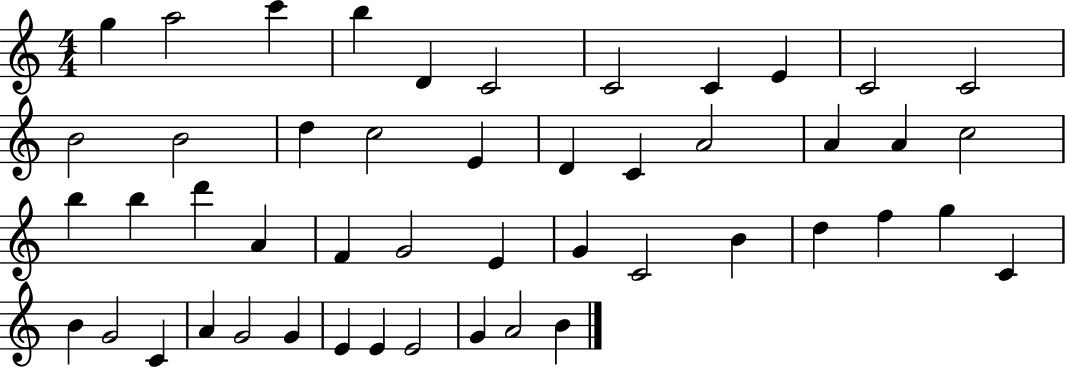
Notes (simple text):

G5/q A5/h C6/q B5/q D4/q C4/h C4/h C4/q E4/q C4/h C4/h B4/h B4/h D5/q C5/h E4/q D4/q C4/q A4/h A4/q A4/q C5/h B5/q B5/q D6/q A4/q F4/q G4/h E4/q G4/q C4/h B4/q D5/q F5/q G5/q C4/q B4/q G4/h C4/q A4/q G4/h G4/q E4/q E4/q E4/h G4/q A4/h B4/q